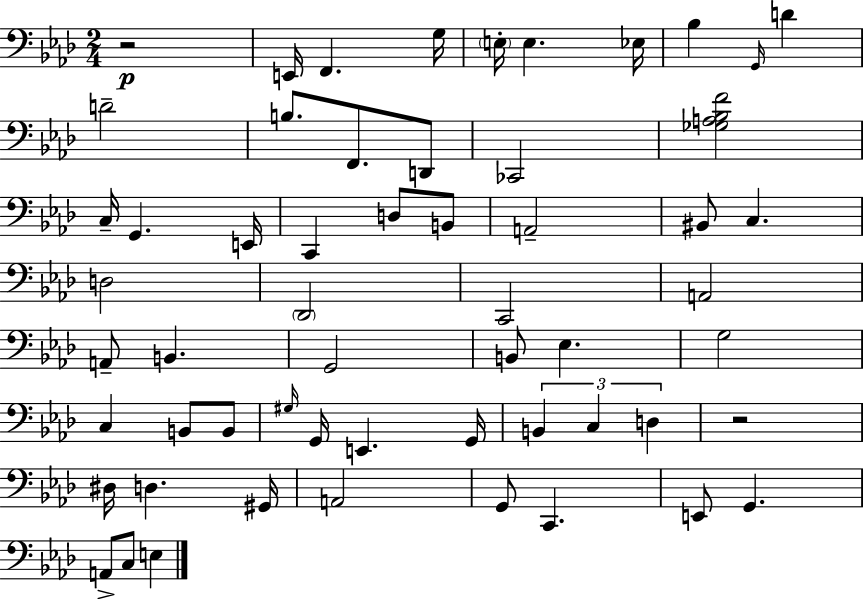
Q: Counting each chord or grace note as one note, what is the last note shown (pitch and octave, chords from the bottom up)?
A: E3